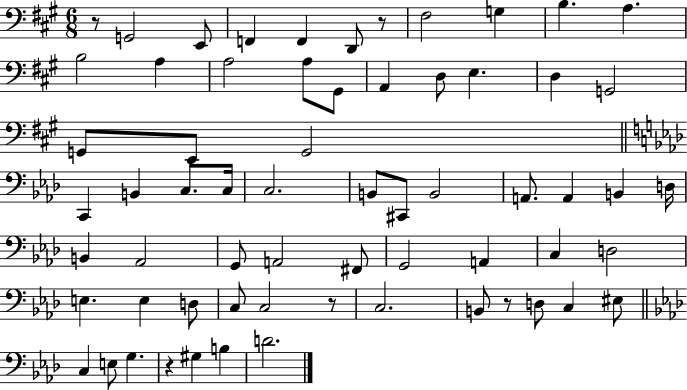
X:1
T:
M:6/8
L:1/8
K:A clef=bass
z =G,,4 E,, | =F,,2 =F,,2 D,, z | F,4 =G,2 | B,3 A,3 |
B,4 A,2 | A,4 A, G,, | A,,2 D, E,3 | D,2 =G,,4 |
=G,, E,, =G,,4 ||
K:Ab clef=bass
C,,2 =B,,2 C,3/2 C,/2 | C,6 | =B,, ^C,, =B,,4 | =A,,3/2 =A,,2 =B,,2 =D,/2 |
=B,,2 A,,4 | G,, =A,,4 ^F,, | G,,4 =A,,2 | C,2 =D,4 |
=E,3 =E,2 =D, | C, C,4 z | C,6 | =B,, z =D, C,2 ^E, ||
K:Fm clef=bass
C,2 =E, G,3 | z2 ^G,2 =B,2 | =D6 |]